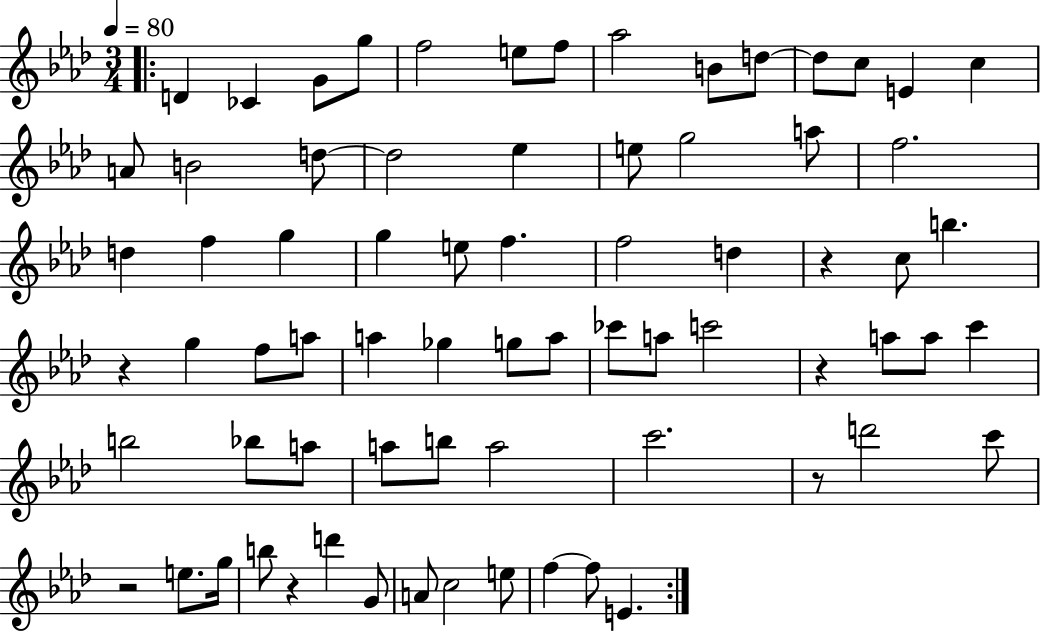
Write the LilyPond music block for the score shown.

{
  \clef treble
  \numericTimeSignature
  \time 3/4
  \key aes \major
  \tempo 4 = 80
  \repeat volta 2 { \bar ".|:" d'4 ces'4 g'8 g''8 | f''2 e''8 f''8 | aes''2 b'8 d''8~ | d''8 c''8 e'4 c''4 | \break a'8 b'2 d''8~ | d''2 ees''4 | e''8 g''2 a''8 | f''2. | \break d''4 f''4 g''4 | g''4 e''8 f''4. | f''2 d''4 | r4 c''8 b''4. | \break r4 g''4 f''8 a''8 | a''4 ges''4 g''8 a''8 | ces'''8 a''8 c'''2 | r4 a''8 a''8 c'''4 | \break b''2 bes''8 a''8 | a''8 b''8 a''2 | c'''2. | r8 d'''2 c'''8 | \break r2 e''8. g''16 | b''8 r4 d'''4 g'8 | a'8 c''2 e''8 | f''4~ f''8 e'4. | \break }
}